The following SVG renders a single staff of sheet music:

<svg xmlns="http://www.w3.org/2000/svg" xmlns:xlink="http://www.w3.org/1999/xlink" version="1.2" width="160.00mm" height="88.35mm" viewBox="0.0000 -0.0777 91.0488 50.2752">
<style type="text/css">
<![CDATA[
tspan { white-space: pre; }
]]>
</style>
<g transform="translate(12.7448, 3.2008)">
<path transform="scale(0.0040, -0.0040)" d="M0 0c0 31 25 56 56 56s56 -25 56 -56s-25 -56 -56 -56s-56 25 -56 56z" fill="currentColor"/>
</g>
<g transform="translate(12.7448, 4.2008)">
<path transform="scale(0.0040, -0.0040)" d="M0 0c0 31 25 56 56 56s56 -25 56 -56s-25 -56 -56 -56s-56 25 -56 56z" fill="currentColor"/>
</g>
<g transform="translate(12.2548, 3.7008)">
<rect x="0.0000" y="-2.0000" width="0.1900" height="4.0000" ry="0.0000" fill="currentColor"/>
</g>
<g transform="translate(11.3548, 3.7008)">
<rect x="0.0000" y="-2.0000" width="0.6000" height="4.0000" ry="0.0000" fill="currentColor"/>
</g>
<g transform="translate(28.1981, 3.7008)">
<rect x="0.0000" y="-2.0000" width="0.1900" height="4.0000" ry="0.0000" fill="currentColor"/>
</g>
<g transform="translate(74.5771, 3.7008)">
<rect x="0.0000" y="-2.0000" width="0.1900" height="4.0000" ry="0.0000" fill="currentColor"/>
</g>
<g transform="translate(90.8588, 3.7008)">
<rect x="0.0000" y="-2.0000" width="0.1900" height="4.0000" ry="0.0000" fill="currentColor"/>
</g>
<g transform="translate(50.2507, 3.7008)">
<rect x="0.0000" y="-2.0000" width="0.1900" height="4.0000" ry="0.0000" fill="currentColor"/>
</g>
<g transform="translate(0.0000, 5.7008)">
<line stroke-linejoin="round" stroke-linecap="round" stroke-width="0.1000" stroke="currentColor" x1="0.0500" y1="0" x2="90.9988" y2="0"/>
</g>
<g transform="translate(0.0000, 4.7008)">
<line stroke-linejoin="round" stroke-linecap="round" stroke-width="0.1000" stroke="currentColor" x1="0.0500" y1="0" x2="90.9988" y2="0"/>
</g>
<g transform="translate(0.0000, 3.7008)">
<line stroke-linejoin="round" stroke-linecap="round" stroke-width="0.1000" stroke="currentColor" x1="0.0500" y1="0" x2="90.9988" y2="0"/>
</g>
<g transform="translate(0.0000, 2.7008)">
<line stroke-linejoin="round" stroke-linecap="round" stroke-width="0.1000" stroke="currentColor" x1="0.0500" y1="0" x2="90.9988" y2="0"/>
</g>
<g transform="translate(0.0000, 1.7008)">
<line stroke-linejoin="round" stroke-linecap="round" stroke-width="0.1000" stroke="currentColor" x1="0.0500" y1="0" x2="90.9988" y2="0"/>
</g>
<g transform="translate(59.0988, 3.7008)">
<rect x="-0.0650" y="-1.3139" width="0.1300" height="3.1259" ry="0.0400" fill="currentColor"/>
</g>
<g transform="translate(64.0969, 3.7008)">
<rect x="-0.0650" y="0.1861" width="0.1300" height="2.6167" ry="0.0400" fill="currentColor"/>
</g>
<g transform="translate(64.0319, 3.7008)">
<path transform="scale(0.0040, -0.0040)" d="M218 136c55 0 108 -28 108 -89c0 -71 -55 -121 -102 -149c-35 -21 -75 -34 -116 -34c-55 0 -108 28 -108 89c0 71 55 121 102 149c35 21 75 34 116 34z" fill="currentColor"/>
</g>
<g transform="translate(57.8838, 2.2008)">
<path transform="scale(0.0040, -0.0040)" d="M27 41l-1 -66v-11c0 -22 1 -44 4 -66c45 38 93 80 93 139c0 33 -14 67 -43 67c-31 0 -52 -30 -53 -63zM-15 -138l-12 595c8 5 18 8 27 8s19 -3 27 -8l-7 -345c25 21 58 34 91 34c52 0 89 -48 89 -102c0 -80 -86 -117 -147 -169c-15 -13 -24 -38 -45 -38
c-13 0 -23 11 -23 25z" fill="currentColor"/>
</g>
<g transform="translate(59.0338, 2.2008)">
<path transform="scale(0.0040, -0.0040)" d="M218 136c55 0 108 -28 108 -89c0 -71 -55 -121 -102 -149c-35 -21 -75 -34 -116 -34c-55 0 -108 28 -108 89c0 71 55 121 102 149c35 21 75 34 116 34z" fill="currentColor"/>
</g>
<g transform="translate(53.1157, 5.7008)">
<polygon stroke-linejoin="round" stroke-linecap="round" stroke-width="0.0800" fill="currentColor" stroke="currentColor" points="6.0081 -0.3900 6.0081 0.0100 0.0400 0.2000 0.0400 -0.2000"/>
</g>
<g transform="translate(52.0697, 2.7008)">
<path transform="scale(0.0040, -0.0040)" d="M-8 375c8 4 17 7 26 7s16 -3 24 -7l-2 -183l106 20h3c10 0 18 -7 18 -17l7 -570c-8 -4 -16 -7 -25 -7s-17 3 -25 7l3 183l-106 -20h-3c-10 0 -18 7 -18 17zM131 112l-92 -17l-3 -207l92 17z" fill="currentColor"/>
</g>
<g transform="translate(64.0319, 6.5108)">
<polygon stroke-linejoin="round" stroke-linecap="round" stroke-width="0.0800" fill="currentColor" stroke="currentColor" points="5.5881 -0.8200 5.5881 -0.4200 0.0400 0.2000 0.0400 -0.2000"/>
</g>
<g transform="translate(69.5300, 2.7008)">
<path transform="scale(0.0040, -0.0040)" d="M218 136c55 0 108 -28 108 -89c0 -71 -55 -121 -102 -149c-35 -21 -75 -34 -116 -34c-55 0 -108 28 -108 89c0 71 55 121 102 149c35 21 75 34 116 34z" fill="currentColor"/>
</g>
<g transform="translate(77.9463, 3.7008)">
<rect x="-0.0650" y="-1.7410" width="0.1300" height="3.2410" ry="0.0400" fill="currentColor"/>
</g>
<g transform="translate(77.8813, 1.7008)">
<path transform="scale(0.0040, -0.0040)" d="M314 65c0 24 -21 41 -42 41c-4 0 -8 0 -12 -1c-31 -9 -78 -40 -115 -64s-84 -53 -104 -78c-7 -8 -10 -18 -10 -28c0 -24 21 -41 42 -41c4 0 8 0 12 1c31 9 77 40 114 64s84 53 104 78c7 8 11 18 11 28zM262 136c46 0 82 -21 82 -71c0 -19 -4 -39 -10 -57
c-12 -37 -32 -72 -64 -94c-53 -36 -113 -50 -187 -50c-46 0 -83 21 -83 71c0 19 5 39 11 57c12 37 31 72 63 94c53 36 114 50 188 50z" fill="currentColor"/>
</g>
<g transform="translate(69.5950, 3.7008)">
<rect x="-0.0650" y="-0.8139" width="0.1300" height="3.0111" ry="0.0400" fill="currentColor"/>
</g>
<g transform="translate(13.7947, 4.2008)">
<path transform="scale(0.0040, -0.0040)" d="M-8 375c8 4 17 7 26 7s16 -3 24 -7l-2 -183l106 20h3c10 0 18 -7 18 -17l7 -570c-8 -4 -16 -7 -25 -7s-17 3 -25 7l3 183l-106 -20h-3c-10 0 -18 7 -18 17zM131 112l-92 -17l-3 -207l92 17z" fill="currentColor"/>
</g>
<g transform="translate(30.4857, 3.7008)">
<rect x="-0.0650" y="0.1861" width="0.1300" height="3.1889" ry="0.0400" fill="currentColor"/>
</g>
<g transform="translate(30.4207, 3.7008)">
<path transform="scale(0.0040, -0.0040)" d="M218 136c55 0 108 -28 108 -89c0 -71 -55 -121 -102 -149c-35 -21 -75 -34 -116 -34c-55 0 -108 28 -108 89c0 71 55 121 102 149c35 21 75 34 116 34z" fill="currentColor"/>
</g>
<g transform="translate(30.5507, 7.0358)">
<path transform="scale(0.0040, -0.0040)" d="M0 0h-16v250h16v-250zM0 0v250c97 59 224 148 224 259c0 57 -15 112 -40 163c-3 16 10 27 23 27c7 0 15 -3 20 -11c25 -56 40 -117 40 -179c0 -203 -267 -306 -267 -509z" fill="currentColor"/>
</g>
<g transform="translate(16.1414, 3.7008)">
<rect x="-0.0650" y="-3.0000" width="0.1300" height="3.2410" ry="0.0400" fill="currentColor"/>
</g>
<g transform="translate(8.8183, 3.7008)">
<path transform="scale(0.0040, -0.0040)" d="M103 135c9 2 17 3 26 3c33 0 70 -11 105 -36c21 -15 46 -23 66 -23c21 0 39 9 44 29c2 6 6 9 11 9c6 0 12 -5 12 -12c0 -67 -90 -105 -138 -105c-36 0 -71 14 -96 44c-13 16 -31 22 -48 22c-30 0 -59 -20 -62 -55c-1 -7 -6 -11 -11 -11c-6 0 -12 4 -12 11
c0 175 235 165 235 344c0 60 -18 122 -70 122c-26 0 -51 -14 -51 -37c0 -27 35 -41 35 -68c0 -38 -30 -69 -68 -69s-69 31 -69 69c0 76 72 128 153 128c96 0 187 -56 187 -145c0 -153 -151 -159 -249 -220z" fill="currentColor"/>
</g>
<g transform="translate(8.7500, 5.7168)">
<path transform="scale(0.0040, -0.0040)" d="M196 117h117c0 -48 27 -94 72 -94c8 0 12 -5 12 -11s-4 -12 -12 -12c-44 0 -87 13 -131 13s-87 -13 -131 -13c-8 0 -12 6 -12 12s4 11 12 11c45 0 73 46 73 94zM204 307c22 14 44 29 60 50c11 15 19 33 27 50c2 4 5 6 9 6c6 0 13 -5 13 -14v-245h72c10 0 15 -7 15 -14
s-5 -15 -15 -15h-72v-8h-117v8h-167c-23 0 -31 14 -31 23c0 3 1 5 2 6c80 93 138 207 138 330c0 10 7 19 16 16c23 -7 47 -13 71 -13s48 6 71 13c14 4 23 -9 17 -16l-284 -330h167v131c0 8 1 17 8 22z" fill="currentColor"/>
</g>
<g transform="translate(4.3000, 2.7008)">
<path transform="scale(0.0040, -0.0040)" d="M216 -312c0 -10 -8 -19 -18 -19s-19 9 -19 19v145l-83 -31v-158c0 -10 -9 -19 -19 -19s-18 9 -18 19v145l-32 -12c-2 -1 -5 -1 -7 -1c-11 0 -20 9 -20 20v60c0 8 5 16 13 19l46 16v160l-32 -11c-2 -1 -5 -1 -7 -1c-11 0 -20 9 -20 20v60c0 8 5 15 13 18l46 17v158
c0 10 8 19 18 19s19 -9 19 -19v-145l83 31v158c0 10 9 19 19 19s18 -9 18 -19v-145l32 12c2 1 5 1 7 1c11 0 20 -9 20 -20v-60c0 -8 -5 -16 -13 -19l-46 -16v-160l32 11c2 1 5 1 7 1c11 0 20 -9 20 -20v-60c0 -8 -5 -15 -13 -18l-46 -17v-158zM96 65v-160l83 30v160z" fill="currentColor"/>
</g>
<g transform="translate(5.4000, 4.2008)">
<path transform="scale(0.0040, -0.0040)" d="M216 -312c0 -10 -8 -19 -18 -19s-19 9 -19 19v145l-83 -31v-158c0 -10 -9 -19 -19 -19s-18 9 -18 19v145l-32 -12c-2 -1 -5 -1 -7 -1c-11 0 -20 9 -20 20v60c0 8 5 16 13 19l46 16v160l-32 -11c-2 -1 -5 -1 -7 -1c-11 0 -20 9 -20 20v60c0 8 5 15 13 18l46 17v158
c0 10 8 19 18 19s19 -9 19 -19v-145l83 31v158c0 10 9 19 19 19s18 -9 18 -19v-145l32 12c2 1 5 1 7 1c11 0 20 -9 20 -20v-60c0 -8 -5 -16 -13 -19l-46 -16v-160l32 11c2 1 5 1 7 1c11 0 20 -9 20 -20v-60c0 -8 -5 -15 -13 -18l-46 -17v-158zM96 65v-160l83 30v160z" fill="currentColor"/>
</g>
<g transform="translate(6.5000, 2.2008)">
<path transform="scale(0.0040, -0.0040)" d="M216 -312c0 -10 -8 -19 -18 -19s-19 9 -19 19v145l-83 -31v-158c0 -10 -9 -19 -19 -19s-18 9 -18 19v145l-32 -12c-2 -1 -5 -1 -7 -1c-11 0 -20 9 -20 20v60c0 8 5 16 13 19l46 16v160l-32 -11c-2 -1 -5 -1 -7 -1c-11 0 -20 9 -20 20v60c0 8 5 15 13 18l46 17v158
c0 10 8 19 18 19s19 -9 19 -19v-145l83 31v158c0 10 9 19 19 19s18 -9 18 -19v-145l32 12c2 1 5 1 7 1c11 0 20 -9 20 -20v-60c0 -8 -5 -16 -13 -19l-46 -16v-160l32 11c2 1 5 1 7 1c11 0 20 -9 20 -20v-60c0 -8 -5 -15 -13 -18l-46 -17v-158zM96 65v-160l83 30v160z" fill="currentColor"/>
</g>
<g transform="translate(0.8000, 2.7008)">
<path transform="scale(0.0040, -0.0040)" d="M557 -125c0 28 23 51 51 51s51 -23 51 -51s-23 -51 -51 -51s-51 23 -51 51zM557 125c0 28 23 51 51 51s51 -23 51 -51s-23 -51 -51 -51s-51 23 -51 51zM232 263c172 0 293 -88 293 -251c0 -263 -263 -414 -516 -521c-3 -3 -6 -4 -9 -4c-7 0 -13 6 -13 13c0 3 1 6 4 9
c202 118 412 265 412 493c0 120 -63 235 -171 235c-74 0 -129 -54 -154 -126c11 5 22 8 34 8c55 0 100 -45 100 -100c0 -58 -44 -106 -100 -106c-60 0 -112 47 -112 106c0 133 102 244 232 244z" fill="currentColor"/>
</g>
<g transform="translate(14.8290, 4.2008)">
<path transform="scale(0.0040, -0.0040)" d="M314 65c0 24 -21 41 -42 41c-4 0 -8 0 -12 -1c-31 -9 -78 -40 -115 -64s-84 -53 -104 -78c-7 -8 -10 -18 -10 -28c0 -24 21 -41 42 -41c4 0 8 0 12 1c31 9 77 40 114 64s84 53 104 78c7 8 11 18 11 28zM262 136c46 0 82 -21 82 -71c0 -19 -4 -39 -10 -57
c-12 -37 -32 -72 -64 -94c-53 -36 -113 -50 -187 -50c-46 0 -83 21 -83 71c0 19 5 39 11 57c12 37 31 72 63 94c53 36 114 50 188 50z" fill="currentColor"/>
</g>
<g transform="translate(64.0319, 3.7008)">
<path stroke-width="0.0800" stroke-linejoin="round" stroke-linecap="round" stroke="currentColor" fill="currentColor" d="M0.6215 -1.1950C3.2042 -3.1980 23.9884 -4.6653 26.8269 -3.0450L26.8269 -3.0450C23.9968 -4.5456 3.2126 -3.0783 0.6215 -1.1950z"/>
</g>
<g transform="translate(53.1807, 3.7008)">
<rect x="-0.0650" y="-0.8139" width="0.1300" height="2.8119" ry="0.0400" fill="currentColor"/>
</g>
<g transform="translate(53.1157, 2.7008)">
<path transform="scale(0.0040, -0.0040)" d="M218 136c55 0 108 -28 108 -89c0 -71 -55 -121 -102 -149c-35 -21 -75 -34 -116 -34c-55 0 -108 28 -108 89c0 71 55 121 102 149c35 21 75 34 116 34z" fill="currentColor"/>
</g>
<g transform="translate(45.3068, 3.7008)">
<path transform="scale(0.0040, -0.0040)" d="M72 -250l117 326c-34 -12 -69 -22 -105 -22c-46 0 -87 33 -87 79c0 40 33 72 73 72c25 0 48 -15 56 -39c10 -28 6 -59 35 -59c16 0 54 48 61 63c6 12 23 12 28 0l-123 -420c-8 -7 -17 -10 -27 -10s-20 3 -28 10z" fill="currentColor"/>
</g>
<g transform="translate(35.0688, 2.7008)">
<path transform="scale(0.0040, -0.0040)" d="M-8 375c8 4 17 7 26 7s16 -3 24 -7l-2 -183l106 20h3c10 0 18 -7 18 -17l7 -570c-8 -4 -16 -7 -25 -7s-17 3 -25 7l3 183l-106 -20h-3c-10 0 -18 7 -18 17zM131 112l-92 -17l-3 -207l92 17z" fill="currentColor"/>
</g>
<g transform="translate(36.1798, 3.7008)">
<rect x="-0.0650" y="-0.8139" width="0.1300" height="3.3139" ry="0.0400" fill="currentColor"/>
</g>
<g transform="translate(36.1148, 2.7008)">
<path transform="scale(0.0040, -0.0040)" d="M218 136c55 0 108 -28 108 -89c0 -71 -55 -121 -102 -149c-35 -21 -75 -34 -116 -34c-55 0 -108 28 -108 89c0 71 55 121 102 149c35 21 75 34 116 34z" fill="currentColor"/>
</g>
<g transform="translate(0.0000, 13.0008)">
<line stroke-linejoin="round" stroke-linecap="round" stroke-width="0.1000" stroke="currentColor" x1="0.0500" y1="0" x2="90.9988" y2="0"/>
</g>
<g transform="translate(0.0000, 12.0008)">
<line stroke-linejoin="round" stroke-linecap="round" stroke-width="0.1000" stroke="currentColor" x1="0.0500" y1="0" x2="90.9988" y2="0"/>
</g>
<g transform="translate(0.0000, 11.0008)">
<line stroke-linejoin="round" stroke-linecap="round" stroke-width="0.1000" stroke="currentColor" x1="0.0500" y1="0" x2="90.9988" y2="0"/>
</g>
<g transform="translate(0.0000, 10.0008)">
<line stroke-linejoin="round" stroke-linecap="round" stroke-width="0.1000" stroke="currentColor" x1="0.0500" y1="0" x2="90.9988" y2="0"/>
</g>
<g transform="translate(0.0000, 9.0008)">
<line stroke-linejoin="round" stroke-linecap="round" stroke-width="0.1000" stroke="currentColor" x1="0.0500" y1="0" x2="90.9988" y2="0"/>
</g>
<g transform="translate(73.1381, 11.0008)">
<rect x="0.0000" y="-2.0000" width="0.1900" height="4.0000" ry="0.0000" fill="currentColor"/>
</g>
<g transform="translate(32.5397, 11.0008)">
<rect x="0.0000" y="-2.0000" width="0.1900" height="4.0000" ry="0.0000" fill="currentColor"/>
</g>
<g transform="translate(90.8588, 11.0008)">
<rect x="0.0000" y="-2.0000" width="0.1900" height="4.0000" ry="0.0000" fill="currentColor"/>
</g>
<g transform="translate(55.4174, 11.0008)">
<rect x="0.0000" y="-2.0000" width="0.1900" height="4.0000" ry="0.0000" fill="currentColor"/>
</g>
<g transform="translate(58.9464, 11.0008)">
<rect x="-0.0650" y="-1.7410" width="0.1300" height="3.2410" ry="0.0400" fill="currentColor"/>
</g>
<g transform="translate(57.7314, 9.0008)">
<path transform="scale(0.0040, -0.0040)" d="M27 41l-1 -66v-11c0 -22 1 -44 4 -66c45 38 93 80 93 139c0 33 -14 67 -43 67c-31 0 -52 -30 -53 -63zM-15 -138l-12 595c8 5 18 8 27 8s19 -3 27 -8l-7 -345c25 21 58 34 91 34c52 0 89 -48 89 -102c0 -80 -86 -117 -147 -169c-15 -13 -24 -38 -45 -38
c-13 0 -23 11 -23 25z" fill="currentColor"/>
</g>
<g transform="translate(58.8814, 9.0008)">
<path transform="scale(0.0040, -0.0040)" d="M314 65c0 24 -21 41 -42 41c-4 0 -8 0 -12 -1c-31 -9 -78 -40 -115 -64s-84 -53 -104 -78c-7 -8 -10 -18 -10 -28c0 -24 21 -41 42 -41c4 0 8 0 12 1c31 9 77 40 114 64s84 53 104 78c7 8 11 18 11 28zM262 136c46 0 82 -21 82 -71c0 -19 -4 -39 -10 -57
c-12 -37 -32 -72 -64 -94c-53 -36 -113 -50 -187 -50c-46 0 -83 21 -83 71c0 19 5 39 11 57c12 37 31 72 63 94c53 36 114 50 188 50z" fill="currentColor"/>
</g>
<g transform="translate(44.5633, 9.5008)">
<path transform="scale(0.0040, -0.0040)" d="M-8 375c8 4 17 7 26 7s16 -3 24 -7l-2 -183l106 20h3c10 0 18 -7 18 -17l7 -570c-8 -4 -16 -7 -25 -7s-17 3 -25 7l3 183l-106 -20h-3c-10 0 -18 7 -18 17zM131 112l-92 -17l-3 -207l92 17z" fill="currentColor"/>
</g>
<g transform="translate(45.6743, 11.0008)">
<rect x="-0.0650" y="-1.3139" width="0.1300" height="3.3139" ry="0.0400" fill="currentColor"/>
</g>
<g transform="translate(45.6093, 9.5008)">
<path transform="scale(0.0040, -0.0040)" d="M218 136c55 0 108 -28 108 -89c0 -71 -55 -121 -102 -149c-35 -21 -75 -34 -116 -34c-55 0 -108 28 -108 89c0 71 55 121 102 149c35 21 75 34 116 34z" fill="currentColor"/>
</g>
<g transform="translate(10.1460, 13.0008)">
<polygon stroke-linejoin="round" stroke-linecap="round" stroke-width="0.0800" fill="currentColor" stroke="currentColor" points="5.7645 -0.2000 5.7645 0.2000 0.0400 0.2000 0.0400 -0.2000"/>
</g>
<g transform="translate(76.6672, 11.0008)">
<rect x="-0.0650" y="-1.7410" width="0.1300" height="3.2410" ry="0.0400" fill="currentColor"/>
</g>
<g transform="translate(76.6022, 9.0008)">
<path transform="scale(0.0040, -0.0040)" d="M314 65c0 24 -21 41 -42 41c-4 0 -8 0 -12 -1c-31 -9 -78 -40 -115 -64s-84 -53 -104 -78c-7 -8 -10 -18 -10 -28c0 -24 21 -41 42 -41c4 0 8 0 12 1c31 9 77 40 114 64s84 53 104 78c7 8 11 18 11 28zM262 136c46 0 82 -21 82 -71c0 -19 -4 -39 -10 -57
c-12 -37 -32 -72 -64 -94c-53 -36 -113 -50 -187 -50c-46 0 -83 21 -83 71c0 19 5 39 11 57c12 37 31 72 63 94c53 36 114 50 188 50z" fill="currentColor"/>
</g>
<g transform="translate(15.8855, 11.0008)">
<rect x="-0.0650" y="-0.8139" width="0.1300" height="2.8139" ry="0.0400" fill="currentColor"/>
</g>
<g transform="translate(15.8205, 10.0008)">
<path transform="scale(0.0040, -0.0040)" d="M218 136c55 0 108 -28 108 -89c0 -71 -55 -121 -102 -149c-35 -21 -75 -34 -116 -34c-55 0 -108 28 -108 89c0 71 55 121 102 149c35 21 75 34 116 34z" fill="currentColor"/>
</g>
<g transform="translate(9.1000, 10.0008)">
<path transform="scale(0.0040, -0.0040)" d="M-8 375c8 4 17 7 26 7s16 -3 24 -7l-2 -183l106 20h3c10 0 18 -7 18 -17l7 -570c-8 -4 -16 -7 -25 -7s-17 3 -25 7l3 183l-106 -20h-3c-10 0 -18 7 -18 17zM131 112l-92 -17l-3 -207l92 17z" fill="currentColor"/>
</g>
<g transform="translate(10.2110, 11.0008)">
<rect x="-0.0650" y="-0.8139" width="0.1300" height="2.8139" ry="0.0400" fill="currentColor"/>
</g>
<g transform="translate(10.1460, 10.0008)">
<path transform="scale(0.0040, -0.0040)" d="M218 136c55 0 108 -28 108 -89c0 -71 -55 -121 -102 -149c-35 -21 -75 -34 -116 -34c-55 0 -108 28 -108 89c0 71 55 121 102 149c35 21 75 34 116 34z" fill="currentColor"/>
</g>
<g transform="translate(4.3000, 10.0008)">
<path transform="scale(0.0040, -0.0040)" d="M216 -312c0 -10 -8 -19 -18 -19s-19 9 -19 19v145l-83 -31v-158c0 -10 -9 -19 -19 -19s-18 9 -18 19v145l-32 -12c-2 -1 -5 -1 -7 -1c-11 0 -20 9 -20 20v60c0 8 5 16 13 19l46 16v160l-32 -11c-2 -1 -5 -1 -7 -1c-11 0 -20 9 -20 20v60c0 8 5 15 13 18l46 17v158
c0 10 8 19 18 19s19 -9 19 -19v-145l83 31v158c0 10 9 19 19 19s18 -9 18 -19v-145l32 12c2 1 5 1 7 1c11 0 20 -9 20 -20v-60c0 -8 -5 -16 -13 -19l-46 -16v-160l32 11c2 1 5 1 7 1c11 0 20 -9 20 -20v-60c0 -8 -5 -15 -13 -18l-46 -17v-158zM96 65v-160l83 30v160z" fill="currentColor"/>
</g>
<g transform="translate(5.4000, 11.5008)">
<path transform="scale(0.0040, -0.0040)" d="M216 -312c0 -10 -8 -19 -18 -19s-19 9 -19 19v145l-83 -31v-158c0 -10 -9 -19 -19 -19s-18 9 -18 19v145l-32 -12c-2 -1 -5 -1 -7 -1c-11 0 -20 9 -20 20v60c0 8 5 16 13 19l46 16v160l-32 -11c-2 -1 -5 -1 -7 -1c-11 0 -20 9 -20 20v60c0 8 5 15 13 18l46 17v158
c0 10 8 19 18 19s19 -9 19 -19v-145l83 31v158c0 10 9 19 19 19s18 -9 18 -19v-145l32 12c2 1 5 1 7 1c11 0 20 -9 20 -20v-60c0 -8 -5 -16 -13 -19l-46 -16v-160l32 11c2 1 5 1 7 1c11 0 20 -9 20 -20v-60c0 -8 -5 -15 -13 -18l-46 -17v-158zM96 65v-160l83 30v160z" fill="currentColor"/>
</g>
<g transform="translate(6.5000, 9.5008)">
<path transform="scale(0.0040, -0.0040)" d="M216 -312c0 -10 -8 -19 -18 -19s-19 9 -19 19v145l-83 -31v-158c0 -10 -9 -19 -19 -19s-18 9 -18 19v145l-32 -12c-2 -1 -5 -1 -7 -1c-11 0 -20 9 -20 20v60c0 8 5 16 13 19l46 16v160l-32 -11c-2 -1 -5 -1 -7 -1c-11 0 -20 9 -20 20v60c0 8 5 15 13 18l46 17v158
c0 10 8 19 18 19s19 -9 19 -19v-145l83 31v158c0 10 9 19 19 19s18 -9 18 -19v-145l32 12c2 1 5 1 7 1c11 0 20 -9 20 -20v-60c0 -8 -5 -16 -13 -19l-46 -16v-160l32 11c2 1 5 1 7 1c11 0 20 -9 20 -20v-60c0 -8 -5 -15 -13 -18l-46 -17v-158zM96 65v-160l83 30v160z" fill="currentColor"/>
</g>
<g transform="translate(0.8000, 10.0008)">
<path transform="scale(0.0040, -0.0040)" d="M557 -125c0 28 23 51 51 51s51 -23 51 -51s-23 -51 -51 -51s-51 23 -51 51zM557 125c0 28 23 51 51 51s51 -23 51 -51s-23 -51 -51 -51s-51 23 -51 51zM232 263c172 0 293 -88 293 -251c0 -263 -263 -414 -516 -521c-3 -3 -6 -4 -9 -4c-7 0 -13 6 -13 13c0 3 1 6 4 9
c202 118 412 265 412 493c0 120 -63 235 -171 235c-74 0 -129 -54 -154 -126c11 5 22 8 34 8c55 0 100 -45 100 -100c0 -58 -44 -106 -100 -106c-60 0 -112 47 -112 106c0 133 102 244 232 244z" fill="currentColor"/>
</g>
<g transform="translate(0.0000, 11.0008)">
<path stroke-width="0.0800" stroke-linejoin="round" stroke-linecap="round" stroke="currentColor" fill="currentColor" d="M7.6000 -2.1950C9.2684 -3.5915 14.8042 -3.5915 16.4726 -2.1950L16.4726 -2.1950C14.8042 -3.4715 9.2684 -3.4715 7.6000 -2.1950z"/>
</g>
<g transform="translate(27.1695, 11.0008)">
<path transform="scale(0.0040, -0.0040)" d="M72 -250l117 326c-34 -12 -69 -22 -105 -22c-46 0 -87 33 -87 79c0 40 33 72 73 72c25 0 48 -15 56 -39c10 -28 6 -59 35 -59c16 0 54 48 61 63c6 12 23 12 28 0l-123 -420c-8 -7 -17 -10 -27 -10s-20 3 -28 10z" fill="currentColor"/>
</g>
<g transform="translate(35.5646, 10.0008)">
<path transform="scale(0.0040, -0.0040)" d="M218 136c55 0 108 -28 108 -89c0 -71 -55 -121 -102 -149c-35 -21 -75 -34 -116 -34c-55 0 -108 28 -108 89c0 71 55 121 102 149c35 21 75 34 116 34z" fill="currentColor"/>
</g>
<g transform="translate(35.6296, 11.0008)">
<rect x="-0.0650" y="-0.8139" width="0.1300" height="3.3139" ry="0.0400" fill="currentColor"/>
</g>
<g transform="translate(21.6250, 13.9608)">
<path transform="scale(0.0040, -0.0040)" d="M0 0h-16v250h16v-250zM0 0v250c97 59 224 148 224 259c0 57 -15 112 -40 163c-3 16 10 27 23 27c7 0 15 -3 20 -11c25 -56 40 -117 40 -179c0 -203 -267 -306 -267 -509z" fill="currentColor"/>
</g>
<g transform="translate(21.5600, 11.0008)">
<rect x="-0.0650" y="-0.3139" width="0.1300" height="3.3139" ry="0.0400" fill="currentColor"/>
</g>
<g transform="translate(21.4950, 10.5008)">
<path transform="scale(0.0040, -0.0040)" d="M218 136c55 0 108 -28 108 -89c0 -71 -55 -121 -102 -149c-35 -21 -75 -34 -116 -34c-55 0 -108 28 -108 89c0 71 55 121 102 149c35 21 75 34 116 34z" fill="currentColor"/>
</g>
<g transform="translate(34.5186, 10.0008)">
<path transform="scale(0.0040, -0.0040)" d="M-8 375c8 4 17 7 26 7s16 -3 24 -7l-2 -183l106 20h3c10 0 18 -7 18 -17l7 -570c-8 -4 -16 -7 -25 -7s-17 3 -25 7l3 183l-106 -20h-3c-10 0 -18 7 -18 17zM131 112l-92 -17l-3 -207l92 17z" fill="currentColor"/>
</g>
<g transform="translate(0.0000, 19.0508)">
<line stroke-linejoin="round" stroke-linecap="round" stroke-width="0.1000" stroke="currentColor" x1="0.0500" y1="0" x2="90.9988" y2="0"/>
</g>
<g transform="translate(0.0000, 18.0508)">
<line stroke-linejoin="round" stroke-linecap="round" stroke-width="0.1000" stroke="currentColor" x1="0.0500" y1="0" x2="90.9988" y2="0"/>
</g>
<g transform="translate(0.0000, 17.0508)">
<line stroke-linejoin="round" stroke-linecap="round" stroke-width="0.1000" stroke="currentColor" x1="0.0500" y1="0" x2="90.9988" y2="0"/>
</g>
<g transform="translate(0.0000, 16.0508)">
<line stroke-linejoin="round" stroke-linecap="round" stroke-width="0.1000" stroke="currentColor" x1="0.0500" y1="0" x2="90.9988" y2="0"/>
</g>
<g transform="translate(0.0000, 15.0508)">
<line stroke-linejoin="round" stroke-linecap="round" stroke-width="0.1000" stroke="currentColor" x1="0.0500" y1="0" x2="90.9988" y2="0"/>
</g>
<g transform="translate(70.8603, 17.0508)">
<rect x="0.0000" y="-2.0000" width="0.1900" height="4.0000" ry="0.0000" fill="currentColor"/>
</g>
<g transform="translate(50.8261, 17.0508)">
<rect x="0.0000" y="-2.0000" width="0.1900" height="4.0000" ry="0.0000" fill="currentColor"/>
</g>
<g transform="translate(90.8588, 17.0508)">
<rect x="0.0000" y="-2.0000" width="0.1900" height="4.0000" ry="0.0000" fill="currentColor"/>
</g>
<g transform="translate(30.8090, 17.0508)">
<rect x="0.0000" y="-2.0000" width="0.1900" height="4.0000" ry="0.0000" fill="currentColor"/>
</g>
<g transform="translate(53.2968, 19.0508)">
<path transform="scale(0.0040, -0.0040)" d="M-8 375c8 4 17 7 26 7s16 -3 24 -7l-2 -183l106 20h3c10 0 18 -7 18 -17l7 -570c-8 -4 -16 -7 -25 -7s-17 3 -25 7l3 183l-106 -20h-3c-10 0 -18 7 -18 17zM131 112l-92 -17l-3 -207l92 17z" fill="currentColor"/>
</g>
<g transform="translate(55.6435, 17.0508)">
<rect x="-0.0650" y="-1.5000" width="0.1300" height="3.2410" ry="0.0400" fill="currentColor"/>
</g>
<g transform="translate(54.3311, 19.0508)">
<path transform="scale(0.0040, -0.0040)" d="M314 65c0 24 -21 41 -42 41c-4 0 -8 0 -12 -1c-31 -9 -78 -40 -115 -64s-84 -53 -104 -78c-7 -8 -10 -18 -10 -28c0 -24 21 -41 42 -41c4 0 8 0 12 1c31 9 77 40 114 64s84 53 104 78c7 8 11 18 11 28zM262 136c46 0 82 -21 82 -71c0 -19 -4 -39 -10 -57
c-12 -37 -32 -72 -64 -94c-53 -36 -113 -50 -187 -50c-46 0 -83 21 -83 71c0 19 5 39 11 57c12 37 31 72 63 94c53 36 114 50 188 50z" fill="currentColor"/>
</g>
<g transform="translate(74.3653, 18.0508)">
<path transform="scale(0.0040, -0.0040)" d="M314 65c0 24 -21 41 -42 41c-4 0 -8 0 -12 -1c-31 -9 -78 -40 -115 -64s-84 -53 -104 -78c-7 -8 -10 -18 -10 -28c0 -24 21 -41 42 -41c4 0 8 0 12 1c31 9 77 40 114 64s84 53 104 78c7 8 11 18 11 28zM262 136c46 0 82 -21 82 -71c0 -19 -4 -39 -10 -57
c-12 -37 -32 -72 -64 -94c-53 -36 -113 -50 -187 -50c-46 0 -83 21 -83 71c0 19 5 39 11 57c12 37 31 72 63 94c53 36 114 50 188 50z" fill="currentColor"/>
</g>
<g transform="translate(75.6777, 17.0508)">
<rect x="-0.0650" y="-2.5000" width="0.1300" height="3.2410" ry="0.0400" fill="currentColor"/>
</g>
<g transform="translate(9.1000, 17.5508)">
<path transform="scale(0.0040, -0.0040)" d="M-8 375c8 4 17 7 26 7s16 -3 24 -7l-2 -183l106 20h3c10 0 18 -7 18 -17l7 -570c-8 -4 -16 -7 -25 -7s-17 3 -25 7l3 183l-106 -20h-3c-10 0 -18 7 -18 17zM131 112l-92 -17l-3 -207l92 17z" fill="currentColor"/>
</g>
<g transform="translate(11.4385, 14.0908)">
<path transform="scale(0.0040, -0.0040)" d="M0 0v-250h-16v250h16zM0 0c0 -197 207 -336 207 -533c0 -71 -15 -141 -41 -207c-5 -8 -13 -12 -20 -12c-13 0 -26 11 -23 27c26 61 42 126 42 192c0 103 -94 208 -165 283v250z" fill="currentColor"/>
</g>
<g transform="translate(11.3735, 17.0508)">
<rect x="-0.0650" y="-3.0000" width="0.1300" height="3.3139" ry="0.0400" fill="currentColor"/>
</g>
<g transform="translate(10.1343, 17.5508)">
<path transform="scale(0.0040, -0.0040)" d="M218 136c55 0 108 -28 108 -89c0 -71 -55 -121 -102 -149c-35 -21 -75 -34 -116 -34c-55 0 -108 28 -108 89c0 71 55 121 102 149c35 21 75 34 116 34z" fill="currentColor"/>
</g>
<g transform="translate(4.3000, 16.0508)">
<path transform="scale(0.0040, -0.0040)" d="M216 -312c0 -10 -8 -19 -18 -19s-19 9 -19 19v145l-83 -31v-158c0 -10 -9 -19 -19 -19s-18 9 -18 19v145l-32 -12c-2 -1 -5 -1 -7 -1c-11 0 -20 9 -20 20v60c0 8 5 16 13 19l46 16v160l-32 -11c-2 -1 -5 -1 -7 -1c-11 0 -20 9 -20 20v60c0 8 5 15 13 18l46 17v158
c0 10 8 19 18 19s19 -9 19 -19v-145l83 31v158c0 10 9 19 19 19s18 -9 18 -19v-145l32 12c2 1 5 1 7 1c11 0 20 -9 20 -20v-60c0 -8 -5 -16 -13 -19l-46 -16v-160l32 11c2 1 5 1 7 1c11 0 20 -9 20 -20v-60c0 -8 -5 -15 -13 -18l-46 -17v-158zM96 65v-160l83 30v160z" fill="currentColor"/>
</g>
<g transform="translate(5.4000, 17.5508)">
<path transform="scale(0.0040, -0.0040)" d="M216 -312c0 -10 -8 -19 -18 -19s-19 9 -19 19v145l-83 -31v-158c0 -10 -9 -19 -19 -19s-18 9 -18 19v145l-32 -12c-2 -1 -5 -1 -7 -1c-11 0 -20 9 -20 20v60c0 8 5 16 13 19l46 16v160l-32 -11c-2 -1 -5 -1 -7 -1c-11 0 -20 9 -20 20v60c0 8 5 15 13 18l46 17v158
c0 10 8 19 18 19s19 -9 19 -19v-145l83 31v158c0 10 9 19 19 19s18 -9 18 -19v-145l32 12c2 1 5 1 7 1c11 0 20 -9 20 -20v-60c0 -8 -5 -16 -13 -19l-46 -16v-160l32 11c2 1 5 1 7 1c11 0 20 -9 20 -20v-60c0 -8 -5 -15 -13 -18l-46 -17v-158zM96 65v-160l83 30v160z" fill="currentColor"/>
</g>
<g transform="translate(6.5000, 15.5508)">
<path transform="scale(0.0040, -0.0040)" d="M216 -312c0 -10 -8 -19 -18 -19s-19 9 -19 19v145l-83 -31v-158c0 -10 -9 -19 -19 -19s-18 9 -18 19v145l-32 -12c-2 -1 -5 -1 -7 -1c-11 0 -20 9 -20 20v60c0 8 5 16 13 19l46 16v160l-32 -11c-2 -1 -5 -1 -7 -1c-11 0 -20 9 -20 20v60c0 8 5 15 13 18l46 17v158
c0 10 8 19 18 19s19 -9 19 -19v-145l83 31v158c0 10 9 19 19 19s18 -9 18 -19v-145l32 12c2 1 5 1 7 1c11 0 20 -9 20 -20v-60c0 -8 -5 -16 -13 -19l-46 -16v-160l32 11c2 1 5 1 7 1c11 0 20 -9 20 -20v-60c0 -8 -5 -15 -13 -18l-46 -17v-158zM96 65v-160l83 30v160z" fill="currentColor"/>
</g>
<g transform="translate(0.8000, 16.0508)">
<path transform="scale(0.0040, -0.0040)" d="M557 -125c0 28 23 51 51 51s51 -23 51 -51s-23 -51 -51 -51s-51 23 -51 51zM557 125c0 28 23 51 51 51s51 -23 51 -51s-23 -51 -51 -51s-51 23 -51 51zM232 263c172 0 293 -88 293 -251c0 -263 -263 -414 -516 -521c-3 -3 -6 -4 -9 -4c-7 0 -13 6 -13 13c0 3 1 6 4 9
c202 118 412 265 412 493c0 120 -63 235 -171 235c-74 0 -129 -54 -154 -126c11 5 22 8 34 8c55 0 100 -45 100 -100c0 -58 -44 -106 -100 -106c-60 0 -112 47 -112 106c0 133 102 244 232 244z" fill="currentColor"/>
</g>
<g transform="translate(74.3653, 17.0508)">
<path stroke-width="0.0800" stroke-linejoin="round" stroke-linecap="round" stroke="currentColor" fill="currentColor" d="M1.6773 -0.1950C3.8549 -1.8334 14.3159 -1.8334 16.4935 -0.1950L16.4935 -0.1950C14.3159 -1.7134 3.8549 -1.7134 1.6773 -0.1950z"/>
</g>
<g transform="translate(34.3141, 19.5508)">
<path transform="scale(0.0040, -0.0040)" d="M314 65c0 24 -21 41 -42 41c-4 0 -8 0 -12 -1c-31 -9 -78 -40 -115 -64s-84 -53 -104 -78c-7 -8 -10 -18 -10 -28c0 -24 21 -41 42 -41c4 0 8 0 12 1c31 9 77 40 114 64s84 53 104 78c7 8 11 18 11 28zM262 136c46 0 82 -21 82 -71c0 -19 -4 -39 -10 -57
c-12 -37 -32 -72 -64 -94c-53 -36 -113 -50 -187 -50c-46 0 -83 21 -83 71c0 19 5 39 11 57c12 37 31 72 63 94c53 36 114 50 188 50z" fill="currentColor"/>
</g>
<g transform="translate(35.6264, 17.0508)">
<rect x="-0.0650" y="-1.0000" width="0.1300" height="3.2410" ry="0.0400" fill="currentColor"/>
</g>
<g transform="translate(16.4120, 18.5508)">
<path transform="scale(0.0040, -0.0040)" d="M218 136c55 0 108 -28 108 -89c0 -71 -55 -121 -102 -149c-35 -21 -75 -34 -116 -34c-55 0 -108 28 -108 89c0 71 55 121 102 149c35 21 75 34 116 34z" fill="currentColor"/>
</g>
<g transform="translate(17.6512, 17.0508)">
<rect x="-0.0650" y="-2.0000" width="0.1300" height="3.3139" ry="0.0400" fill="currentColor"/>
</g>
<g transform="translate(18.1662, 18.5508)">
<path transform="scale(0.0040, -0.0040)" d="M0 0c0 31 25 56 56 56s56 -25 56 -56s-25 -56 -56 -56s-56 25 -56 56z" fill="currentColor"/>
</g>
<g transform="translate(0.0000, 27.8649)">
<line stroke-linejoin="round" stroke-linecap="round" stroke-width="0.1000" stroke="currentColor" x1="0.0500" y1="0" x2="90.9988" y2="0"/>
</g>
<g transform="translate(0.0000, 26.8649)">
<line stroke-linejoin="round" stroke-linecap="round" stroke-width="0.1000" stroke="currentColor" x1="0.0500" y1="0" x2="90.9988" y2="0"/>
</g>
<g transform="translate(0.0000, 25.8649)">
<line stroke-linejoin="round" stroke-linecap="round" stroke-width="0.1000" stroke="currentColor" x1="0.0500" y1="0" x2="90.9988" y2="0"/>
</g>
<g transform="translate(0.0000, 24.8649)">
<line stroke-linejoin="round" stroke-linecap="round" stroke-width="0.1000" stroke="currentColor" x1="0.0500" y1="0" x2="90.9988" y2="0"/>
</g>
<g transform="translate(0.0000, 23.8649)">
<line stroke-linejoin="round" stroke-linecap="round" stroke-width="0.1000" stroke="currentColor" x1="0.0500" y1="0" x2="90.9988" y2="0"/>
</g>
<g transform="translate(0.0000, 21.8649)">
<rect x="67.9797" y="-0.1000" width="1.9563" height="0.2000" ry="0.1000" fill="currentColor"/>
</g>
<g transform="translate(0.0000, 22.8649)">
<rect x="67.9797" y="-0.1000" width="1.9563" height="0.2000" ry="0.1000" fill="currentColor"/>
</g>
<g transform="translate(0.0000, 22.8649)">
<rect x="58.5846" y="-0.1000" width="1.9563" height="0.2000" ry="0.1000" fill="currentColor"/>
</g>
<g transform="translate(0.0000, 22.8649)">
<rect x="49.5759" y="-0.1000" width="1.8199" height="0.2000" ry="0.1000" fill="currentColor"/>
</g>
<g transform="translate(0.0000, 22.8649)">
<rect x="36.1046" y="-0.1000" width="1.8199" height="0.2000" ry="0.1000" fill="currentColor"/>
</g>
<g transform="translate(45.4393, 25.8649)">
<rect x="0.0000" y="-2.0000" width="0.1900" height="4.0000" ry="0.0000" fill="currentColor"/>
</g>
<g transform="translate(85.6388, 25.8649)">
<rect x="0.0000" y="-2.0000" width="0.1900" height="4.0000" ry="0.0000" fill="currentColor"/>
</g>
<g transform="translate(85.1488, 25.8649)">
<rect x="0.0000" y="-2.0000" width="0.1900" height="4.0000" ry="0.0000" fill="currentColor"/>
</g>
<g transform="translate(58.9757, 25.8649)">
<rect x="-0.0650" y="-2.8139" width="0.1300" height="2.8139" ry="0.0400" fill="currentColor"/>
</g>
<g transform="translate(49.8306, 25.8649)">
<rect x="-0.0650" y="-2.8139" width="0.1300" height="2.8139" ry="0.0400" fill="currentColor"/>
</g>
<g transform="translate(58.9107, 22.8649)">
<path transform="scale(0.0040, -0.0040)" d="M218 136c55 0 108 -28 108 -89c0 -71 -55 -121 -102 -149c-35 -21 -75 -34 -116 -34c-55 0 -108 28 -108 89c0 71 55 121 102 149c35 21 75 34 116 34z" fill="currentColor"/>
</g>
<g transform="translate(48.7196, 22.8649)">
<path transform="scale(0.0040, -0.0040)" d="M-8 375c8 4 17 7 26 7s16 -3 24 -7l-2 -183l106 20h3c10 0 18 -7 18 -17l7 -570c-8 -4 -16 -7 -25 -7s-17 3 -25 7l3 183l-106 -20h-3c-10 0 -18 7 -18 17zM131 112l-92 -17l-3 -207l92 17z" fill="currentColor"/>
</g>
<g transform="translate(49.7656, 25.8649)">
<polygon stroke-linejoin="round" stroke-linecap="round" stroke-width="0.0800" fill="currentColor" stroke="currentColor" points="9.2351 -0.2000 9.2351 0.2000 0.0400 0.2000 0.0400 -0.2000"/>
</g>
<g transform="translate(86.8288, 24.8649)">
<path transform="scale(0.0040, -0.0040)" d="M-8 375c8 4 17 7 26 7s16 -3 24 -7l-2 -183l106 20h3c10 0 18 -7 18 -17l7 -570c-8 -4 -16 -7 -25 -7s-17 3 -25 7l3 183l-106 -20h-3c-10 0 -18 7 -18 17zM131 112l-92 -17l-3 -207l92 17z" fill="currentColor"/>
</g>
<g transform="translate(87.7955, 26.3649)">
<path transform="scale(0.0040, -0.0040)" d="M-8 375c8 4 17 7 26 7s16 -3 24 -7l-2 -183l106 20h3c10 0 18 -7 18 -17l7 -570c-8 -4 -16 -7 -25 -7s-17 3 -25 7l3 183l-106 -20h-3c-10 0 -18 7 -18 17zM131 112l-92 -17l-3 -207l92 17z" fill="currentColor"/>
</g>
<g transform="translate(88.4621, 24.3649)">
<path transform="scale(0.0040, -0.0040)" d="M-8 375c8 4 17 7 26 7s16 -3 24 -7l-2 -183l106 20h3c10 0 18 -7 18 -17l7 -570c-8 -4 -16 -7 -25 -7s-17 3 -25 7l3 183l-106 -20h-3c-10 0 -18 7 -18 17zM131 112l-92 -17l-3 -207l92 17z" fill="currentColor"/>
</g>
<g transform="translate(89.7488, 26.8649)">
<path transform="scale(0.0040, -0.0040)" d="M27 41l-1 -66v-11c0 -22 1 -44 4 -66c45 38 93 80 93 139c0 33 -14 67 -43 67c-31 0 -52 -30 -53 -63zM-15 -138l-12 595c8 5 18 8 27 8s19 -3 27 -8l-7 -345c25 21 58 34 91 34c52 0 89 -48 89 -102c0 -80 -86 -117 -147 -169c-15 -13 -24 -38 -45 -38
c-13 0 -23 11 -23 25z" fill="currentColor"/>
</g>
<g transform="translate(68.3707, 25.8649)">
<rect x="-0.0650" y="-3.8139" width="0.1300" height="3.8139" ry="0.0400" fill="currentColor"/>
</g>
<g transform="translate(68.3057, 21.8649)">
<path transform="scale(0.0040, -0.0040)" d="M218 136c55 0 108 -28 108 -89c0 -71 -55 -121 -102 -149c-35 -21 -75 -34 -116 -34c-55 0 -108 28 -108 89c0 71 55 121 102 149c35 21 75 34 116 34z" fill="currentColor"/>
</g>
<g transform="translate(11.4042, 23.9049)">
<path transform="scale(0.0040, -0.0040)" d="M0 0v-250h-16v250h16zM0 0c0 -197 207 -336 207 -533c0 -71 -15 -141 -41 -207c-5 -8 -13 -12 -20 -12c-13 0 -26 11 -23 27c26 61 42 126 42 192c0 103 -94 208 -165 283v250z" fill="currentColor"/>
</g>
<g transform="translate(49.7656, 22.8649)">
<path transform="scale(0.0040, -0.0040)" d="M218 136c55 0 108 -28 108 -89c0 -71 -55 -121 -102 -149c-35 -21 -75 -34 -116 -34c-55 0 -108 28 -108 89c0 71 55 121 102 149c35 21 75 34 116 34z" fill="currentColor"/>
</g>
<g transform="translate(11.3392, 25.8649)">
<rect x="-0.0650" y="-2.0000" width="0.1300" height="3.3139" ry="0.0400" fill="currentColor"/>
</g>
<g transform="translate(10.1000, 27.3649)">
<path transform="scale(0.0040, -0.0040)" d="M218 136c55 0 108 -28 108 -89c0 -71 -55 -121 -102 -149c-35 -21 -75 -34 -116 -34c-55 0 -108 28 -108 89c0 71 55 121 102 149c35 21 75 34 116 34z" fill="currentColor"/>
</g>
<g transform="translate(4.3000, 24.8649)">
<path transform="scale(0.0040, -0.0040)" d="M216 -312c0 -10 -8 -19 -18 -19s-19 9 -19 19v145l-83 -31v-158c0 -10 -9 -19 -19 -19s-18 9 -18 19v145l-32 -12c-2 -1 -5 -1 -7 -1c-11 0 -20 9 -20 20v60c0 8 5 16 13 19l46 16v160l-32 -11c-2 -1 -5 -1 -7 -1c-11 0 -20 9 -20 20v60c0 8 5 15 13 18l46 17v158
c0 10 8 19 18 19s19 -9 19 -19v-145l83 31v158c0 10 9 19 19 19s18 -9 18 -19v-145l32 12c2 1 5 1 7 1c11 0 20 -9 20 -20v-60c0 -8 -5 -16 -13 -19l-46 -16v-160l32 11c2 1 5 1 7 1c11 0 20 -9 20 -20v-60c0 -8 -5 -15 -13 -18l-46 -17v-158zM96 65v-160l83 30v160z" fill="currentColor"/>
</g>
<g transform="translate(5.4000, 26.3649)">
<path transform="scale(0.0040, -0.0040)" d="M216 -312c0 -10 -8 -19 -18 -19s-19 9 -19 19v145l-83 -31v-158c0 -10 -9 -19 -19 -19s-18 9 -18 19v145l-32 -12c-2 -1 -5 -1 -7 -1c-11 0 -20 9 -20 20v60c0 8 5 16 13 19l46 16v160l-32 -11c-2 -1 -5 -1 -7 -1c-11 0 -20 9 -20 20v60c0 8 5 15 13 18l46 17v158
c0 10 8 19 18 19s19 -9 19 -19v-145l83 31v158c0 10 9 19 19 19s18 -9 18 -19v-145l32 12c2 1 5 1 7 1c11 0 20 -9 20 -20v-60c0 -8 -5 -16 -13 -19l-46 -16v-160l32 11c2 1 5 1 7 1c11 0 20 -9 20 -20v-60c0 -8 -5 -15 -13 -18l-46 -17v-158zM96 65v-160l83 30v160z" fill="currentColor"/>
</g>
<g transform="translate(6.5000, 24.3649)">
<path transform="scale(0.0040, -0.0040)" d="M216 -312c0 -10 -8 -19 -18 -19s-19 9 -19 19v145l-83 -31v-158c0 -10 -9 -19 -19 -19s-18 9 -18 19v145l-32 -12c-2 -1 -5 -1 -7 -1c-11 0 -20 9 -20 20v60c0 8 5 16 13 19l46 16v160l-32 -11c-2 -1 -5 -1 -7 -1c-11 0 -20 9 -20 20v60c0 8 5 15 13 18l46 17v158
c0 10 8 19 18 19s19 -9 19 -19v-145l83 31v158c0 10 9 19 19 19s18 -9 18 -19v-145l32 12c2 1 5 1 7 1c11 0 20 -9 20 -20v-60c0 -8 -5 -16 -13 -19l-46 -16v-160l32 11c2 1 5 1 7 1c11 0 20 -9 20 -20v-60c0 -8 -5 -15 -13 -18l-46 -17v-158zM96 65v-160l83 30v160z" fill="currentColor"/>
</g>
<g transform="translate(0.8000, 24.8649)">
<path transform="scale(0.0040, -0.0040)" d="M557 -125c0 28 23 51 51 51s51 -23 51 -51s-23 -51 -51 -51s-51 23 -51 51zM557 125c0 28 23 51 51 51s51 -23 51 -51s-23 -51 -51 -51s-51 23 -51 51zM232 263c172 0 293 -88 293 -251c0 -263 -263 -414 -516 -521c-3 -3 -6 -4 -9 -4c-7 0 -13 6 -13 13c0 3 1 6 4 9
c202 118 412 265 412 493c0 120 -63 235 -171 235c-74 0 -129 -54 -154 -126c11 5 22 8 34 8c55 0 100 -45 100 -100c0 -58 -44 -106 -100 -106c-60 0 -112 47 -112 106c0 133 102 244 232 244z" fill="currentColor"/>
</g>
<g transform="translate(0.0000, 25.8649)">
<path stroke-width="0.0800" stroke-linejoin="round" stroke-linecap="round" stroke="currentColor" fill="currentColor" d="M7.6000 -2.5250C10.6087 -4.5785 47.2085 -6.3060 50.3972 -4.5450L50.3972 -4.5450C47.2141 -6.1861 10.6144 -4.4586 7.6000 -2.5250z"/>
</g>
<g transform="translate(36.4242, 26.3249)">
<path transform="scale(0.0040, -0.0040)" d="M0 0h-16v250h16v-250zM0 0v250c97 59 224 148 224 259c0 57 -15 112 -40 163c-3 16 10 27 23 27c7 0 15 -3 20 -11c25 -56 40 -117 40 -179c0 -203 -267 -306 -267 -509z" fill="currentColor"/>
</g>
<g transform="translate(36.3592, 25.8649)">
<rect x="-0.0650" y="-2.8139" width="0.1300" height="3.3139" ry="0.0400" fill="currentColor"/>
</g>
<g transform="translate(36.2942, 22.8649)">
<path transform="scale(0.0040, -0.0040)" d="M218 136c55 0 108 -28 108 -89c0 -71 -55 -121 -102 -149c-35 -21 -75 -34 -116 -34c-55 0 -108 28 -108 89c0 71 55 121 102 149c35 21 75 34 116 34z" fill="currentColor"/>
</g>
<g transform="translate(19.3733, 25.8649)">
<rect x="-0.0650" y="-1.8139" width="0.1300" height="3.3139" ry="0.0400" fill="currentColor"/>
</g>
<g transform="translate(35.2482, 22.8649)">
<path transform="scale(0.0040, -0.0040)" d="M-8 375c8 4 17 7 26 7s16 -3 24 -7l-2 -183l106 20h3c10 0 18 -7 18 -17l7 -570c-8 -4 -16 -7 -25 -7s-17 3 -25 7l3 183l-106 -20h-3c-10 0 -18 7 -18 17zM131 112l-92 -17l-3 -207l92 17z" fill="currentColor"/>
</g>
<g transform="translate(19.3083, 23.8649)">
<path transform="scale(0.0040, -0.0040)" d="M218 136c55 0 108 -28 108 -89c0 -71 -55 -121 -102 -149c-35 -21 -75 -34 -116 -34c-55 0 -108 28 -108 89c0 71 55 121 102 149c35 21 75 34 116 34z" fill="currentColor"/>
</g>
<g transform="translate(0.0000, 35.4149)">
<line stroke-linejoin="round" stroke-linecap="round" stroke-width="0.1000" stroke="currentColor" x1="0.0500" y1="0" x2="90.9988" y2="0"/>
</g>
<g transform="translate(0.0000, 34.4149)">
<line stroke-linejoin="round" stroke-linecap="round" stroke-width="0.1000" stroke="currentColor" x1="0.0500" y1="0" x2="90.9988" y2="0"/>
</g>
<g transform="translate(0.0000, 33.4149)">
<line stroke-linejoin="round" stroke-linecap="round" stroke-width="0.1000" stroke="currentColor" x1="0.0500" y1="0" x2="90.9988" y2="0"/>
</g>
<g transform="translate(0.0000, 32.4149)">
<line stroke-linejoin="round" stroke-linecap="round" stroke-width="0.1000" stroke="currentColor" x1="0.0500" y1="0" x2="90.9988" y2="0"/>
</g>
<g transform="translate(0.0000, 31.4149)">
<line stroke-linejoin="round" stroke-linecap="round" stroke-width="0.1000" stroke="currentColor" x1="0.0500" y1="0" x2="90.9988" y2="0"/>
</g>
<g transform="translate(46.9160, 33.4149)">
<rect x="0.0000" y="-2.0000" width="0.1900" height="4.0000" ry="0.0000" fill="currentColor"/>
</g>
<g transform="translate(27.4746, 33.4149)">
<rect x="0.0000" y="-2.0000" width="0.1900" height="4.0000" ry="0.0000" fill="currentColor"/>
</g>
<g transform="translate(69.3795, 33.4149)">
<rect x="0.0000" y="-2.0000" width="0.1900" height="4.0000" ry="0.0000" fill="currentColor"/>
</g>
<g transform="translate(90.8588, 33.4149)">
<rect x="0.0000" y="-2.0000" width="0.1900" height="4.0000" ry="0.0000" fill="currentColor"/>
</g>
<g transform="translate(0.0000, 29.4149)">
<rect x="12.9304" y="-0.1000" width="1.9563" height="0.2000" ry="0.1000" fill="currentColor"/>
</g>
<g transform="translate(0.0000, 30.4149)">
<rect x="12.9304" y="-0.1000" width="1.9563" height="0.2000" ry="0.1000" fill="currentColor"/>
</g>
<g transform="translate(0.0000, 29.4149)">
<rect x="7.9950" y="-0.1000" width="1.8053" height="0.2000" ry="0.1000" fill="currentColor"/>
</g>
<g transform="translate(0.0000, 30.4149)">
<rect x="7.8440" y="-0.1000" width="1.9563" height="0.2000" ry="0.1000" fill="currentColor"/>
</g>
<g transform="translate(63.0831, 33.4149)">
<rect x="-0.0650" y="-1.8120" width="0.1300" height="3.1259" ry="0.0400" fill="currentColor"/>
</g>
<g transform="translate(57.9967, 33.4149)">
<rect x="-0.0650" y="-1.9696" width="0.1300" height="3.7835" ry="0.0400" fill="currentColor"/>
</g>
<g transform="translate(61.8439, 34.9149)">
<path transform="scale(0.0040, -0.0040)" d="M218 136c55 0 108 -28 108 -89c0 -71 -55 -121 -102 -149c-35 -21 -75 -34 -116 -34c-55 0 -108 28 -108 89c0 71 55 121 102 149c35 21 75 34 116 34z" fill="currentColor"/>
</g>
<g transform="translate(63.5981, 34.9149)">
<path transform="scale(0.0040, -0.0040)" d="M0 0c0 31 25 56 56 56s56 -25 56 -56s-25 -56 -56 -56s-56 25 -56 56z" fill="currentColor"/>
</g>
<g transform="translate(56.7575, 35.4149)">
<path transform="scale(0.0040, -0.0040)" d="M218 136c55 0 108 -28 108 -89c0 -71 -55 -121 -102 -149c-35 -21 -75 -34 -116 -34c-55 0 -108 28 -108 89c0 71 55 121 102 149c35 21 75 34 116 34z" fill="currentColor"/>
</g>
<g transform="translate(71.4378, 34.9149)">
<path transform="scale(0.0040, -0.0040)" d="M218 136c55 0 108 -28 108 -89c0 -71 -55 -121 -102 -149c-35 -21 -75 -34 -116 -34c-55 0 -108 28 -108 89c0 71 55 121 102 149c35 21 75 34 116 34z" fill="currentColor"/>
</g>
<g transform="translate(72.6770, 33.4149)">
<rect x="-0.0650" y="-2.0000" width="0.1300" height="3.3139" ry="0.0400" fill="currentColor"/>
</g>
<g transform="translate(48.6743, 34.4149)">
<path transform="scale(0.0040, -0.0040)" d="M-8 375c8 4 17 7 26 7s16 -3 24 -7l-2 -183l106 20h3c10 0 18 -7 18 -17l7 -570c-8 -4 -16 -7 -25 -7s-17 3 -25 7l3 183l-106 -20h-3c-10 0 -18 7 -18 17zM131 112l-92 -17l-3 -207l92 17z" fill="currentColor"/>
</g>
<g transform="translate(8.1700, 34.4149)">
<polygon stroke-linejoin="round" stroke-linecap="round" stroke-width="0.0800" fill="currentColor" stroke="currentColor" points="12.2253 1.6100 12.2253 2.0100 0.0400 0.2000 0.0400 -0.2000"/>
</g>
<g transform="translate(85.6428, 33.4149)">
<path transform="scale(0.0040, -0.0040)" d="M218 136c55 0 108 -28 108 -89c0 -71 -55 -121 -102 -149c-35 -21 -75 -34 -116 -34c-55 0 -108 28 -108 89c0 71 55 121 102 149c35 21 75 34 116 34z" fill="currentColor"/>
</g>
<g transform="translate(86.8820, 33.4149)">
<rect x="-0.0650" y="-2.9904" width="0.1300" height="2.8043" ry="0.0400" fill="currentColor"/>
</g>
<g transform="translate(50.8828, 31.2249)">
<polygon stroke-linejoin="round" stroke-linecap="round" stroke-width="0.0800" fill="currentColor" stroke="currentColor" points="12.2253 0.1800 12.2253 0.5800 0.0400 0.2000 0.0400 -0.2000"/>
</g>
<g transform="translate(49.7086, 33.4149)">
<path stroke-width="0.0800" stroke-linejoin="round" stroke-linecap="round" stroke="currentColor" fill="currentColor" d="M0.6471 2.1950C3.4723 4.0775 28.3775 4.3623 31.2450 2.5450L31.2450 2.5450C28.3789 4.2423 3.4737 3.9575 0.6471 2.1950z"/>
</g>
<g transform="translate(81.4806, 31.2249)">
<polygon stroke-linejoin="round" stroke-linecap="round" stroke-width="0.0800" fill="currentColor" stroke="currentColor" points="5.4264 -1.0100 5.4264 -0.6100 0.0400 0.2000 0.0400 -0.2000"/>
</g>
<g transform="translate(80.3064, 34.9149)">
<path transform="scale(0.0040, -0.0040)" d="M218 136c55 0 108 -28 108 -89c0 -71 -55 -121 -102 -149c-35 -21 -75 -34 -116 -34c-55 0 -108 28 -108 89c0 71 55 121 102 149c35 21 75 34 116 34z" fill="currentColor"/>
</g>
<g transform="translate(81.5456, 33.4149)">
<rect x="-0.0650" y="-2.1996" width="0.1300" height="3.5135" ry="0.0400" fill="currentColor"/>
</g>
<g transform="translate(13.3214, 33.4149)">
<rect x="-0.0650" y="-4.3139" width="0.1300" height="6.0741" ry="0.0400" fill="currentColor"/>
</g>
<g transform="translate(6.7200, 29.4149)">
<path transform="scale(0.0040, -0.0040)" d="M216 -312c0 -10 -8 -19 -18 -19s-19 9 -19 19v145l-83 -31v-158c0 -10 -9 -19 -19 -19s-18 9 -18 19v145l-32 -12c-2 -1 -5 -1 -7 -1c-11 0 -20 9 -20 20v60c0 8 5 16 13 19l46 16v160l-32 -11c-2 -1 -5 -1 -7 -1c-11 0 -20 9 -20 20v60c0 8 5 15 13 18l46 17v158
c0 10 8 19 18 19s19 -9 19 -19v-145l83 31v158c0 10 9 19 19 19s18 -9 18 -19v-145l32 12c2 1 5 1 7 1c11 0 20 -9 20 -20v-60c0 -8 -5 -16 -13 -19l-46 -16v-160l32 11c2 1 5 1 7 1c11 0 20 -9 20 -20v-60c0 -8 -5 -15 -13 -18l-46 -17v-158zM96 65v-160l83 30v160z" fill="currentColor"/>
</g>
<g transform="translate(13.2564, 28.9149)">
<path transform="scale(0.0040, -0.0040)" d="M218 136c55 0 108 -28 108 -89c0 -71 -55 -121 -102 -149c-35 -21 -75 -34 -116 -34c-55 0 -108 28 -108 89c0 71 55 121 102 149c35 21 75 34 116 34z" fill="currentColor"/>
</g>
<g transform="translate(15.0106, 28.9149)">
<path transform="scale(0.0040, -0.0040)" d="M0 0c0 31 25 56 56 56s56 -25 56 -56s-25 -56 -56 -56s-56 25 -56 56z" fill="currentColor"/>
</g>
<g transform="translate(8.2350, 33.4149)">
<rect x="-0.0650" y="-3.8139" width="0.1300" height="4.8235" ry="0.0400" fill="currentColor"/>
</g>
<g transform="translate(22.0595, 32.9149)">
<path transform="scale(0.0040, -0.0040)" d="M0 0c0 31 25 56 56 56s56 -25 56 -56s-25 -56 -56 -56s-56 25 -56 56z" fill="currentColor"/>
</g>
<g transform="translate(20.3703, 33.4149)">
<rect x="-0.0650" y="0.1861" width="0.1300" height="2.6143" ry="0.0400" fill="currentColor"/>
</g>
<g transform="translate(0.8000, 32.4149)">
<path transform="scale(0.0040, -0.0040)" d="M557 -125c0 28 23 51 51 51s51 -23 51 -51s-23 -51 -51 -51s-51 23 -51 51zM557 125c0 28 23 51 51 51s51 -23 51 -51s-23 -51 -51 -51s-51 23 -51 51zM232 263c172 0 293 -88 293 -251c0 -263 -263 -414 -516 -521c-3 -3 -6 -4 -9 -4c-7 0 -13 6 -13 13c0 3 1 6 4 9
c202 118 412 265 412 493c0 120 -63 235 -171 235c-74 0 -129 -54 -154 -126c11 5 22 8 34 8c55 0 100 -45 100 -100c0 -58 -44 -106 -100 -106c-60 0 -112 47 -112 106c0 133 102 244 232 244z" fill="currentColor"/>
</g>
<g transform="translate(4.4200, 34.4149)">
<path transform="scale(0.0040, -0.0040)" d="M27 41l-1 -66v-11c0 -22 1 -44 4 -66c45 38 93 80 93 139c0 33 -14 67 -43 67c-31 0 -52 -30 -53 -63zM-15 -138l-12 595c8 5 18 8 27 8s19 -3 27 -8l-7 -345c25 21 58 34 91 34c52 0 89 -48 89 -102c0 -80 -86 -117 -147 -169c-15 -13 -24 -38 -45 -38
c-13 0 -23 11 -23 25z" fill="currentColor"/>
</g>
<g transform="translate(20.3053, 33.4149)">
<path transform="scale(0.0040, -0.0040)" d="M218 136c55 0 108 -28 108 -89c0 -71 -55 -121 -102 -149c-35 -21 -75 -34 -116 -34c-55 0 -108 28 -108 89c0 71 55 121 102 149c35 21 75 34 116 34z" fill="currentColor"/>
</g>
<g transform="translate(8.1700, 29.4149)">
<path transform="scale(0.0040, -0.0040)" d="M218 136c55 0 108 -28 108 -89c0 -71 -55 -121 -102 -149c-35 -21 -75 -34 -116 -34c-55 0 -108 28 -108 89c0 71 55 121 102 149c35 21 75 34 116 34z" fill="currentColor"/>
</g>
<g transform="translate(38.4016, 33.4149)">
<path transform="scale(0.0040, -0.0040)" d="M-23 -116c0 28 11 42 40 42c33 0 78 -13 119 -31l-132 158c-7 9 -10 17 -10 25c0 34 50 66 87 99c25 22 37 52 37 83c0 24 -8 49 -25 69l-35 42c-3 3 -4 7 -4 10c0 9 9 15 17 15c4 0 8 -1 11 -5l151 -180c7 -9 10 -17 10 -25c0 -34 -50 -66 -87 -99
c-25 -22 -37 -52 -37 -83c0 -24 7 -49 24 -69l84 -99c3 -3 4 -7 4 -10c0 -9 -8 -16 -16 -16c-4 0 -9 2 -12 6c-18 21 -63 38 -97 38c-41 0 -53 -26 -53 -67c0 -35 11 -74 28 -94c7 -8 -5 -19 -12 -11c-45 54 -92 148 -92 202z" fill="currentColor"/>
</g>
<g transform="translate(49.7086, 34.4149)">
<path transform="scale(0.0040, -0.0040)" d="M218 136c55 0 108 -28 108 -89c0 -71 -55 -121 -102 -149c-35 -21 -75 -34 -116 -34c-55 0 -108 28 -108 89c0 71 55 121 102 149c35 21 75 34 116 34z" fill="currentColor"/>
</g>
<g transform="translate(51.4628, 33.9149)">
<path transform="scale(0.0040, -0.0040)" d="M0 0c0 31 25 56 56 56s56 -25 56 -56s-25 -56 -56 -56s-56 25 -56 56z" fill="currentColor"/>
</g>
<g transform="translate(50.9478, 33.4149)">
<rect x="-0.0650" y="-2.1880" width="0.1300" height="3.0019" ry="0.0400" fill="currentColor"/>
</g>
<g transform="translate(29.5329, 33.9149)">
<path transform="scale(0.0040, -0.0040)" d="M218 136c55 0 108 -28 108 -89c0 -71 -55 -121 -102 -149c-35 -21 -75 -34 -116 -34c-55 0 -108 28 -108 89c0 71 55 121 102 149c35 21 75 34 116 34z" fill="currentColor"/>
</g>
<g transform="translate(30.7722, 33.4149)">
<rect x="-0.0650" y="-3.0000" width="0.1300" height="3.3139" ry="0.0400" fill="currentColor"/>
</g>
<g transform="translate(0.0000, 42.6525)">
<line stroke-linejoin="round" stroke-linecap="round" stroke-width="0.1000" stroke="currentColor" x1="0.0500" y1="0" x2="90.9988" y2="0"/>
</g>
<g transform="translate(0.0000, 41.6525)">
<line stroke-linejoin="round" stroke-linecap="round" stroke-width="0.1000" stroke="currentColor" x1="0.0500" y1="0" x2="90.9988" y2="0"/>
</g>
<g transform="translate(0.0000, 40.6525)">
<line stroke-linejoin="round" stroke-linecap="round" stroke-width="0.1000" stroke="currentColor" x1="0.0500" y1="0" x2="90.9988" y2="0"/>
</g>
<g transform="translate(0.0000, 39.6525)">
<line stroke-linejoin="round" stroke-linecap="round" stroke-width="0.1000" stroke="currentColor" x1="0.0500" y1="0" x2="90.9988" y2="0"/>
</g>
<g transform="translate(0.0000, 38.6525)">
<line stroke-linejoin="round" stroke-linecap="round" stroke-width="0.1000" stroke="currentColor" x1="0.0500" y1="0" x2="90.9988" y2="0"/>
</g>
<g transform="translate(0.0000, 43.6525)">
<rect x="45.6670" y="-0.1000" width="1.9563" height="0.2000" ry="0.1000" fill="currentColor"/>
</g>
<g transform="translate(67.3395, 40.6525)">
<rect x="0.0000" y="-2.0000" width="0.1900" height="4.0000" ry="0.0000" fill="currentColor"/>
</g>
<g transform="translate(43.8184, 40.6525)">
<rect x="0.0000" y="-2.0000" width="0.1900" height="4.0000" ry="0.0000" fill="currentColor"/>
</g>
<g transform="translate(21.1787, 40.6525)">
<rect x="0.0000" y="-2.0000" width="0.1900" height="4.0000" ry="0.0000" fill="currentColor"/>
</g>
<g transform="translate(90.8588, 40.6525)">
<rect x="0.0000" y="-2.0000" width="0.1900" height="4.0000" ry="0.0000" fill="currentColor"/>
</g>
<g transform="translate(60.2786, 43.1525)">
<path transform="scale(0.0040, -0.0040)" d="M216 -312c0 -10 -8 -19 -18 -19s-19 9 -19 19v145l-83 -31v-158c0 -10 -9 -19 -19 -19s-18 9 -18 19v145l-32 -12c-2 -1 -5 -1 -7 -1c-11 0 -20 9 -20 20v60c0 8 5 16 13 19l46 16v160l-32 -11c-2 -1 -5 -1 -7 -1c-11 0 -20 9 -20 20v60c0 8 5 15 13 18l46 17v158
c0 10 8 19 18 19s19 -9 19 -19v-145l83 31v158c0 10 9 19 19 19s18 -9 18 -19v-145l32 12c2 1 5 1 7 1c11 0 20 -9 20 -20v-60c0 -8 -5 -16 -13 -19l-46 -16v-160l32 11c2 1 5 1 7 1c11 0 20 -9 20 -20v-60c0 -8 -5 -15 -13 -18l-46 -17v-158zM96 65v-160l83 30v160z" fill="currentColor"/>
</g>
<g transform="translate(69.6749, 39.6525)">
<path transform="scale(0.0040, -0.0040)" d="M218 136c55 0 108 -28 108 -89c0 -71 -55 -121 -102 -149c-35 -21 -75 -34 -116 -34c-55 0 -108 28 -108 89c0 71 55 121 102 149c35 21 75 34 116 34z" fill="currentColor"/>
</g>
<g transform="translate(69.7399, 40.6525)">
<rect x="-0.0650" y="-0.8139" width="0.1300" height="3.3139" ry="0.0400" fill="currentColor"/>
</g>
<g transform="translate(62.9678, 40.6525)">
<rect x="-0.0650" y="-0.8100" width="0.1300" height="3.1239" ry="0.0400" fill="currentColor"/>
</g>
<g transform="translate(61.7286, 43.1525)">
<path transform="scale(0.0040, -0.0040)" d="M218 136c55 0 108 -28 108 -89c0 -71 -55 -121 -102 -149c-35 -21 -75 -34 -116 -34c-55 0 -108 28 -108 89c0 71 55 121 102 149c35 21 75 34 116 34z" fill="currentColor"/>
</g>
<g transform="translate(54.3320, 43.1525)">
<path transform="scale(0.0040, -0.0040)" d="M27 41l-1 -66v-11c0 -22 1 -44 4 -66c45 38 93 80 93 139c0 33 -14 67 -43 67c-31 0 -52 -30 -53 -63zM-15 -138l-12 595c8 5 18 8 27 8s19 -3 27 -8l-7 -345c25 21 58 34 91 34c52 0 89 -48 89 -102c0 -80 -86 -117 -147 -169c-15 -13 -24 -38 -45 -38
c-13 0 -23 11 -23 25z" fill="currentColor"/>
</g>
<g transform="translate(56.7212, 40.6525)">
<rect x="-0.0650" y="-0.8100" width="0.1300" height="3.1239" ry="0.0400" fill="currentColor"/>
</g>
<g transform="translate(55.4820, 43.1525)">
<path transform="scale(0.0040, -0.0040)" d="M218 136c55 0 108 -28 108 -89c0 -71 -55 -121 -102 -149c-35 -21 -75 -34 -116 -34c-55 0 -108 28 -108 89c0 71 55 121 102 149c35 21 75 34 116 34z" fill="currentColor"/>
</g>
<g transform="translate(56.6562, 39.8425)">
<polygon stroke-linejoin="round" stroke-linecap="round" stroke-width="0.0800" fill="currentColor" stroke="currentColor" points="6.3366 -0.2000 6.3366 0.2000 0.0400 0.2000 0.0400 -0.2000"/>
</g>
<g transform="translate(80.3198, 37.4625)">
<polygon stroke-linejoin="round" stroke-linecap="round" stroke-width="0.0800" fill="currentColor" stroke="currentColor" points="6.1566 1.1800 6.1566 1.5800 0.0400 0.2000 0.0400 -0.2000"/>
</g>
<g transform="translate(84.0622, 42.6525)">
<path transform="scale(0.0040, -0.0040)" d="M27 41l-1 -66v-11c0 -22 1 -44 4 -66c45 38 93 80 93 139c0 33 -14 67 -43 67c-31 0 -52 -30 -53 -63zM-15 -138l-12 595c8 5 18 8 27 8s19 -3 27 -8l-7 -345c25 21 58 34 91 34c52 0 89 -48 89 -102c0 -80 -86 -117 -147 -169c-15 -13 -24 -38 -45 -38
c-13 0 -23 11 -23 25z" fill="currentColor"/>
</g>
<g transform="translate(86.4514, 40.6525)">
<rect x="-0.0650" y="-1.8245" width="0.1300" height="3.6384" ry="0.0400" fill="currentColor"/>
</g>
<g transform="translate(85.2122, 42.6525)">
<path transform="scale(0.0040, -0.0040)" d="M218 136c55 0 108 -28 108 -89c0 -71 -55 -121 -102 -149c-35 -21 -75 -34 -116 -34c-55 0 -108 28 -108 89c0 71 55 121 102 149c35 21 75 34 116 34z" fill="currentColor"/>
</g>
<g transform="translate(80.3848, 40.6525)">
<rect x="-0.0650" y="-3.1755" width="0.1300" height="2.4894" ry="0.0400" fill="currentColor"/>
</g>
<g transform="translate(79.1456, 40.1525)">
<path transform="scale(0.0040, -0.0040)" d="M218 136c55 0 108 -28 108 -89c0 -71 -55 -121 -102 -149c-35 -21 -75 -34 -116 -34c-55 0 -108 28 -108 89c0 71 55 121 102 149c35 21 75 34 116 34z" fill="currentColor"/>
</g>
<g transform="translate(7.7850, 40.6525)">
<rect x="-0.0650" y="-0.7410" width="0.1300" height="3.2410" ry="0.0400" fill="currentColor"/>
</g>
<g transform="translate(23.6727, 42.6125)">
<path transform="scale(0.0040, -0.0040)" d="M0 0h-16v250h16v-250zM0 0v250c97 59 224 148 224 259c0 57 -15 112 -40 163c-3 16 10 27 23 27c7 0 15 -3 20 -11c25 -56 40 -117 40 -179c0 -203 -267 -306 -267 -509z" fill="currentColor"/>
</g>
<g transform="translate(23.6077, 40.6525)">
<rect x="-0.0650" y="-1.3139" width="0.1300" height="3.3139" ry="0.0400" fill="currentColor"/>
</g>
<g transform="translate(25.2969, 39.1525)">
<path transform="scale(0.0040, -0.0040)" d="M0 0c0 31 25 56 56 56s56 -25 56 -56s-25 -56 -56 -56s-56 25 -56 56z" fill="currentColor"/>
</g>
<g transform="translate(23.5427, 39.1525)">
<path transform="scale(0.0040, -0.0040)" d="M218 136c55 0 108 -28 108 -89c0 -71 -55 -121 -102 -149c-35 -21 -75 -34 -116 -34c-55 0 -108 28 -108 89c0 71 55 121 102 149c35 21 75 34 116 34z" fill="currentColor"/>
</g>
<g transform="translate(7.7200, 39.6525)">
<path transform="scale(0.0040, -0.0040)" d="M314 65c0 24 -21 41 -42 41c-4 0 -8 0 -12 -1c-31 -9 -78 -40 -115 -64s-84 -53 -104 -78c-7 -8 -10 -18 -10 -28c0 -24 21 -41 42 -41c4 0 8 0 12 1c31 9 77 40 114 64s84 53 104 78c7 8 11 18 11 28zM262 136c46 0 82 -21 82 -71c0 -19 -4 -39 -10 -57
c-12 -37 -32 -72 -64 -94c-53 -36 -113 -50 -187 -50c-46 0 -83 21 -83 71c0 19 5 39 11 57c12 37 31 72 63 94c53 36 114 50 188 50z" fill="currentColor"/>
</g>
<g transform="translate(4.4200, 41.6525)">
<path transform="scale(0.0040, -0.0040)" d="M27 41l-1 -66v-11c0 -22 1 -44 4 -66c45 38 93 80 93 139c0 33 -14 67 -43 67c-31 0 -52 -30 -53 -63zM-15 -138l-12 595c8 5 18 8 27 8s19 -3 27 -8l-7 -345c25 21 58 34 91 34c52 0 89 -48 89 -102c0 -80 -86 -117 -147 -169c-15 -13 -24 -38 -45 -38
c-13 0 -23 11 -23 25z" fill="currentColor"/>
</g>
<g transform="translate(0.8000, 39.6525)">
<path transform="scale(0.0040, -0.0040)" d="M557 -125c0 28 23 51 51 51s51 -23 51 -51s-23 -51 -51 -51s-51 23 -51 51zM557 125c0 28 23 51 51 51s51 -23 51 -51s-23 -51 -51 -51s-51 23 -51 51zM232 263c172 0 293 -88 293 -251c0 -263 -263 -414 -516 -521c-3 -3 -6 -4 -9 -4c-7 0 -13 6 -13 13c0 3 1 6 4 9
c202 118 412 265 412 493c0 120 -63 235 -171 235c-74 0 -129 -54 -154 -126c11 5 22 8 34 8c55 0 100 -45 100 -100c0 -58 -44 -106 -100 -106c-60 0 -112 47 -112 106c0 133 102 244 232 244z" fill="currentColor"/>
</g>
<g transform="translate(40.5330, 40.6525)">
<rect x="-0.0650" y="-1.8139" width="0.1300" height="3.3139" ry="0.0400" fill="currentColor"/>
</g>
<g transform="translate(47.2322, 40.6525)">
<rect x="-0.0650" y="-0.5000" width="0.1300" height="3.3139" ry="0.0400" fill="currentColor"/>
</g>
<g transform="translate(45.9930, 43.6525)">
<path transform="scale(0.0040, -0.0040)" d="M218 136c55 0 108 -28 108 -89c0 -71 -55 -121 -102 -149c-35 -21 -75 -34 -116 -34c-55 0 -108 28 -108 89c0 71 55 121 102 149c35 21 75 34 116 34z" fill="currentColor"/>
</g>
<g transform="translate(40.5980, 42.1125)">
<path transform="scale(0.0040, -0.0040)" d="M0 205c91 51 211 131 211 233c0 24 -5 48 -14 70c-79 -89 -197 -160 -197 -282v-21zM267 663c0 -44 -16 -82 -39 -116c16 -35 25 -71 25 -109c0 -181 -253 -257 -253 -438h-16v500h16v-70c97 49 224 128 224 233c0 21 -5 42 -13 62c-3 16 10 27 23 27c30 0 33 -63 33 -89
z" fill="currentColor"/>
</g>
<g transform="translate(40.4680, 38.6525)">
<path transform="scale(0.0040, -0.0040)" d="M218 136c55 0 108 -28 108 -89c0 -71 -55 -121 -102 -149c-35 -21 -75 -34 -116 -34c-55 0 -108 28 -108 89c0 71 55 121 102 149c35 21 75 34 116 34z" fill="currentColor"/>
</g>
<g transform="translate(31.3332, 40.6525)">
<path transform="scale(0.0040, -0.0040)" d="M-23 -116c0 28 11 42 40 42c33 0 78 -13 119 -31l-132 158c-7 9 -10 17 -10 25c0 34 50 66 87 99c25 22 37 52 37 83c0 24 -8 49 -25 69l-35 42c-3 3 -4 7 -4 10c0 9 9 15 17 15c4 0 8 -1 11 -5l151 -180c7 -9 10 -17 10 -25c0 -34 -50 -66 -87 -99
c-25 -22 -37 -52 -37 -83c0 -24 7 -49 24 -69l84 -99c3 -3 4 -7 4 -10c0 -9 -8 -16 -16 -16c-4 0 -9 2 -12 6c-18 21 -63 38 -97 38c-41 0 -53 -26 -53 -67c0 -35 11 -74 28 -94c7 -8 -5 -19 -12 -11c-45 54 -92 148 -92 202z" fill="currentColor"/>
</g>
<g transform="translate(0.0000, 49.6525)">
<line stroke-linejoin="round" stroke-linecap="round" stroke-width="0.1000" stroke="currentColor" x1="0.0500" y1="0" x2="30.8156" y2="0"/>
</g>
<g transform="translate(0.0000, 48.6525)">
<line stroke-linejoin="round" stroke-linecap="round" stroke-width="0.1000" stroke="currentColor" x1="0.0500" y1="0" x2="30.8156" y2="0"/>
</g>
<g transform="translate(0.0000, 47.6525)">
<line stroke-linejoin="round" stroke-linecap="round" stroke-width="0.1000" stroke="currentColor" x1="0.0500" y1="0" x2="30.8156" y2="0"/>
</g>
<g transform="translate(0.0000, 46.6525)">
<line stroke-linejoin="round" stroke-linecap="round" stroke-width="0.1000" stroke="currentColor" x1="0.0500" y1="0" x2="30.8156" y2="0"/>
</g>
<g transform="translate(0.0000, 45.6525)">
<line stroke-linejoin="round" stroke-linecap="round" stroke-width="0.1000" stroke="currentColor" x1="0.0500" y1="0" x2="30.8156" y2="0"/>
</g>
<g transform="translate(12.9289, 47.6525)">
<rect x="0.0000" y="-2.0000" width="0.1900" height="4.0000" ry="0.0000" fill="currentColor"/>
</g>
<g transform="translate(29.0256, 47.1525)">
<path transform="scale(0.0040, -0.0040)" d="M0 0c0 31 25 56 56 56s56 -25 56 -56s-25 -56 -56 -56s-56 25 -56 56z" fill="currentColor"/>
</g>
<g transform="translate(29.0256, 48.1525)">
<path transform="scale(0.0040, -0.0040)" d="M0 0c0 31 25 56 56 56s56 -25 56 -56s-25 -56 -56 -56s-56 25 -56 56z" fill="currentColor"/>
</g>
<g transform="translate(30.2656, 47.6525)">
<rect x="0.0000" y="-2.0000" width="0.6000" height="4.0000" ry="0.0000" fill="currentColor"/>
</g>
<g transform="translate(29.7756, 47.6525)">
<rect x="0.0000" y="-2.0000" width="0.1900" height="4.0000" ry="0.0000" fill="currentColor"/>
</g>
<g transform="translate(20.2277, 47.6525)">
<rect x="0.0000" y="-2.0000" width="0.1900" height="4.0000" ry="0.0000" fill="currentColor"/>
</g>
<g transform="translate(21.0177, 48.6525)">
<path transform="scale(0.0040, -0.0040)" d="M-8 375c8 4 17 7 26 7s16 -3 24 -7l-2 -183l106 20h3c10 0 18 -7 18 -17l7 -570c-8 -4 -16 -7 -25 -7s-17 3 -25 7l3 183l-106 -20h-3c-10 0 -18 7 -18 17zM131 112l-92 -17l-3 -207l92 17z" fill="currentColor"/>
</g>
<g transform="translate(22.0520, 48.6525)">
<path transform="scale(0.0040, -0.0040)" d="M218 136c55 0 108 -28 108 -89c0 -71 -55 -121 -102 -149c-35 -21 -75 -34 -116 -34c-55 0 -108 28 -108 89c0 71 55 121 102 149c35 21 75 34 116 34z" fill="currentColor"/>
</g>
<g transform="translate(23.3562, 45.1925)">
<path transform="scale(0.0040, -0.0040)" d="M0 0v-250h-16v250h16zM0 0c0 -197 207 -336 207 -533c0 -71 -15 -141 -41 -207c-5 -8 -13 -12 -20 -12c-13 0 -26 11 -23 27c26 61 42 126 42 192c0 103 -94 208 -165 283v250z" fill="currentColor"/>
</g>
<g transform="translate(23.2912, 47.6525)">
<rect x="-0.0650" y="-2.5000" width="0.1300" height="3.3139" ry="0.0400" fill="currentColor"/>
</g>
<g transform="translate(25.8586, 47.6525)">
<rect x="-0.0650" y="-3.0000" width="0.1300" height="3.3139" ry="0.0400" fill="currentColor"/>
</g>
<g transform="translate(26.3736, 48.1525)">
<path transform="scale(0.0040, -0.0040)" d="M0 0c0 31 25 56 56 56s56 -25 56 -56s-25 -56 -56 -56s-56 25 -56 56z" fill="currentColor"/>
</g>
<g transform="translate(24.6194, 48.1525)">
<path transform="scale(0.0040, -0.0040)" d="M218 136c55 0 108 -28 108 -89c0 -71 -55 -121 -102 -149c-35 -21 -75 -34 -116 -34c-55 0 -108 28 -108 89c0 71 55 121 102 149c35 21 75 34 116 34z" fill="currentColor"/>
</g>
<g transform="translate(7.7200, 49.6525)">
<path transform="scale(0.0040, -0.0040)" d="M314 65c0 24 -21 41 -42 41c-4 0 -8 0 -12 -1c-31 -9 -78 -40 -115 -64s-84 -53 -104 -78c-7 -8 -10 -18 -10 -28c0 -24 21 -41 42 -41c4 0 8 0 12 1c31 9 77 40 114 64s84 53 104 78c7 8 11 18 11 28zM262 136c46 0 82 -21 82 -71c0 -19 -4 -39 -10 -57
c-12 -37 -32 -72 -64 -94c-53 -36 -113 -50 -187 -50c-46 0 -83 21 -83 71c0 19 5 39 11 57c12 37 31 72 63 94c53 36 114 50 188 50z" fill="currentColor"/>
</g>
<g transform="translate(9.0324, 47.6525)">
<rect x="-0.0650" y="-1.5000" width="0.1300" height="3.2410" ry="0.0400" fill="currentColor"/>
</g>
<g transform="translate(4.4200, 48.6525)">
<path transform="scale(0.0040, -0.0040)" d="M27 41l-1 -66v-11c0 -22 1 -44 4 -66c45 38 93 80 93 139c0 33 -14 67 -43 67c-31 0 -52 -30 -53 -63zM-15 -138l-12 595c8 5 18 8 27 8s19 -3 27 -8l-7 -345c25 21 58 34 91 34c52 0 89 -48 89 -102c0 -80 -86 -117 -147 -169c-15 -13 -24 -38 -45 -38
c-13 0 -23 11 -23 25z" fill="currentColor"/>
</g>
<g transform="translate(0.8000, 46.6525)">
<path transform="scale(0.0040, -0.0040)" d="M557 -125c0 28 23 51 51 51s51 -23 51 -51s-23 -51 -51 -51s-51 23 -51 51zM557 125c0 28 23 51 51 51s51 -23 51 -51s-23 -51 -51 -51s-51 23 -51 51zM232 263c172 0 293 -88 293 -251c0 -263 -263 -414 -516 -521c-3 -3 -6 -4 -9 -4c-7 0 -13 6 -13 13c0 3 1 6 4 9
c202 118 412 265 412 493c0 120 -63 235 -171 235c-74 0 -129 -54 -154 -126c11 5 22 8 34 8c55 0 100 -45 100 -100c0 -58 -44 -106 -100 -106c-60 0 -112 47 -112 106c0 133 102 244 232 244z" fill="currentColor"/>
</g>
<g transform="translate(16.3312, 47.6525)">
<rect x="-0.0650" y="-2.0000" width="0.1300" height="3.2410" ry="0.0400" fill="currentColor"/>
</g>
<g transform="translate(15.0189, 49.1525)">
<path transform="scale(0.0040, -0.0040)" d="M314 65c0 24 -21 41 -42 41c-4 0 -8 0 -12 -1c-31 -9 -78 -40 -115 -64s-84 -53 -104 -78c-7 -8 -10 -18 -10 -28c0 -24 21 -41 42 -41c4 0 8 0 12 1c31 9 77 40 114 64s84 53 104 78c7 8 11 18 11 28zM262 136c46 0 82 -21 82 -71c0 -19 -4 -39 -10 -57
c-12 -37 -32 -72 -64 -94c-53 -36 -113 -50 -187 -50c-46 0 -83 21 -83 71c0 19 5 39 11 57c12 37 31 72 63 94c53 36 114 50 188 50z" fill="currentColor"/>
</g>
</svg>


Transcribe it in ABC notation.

X:1
T:
M:2/4
L:1/8
K:A clef=bass
|: =C,4 | D, =F,2 z | =F, _G, (D, =F, | A,4 |
=F, =F,) E, z | =F,2 =G,2 | _A,4 | A,4 |
=C, A,,3 | F,,4 | =G,,4 | (B,,4 |
A,, A,2 =C | =C) =C E2 ||
K:F clef=bass
^E F3/2 D,3/2 | C,2 z2 | (=B,,3/2 G,, A,,3/2 | A,,2 A,,) D, |
F,4 | G,3/2 z2 A,/2 | E,,2 _F,, ^F,, | F,2 E, _G,, |
G,,4 | A,,4 | =B,, C,3 :|